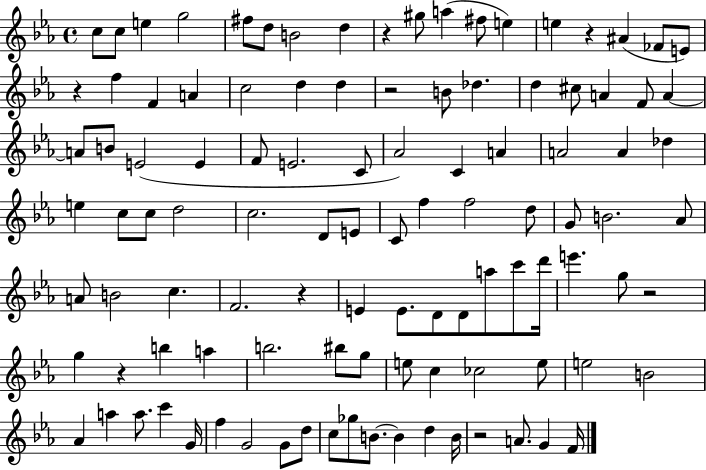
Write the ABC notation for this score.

X:1
T:
M:C
L:1/8
K:Eb
c c =e2 g4 | ^f d =B4 d2 | z2 ^g (=a2 ^f =e2) | =e2 z2 (^A2 _F =E) |
z2 f2 F2 =A2 | c4 d2 d2 | z4 =B _d3 | d2 ^c =A2 F =A2- |
=A =B (=E4 =E2 | F =E6 C | A4) C2 =A2 | =A4 =A2 _d2 |
=e2 c c d4 | c6 D =E | C f2 f4 d | G =B6 A |
=A =B4 c3 | F6 z2 | =E2 =E3/2 D D =a c' d'/2 | =e'3 g z4 |
g2 z2 =b2 =a2 | =b6 ^b g | =e c2 _c4 =e | =e4 =B4 |
A2 =a2 =a3/2 c'2 G/2 | f2 G4 G d | c _g =B3/2- =B2 d2 =B/2 | z4 =A3/2 G2 F/2 |]